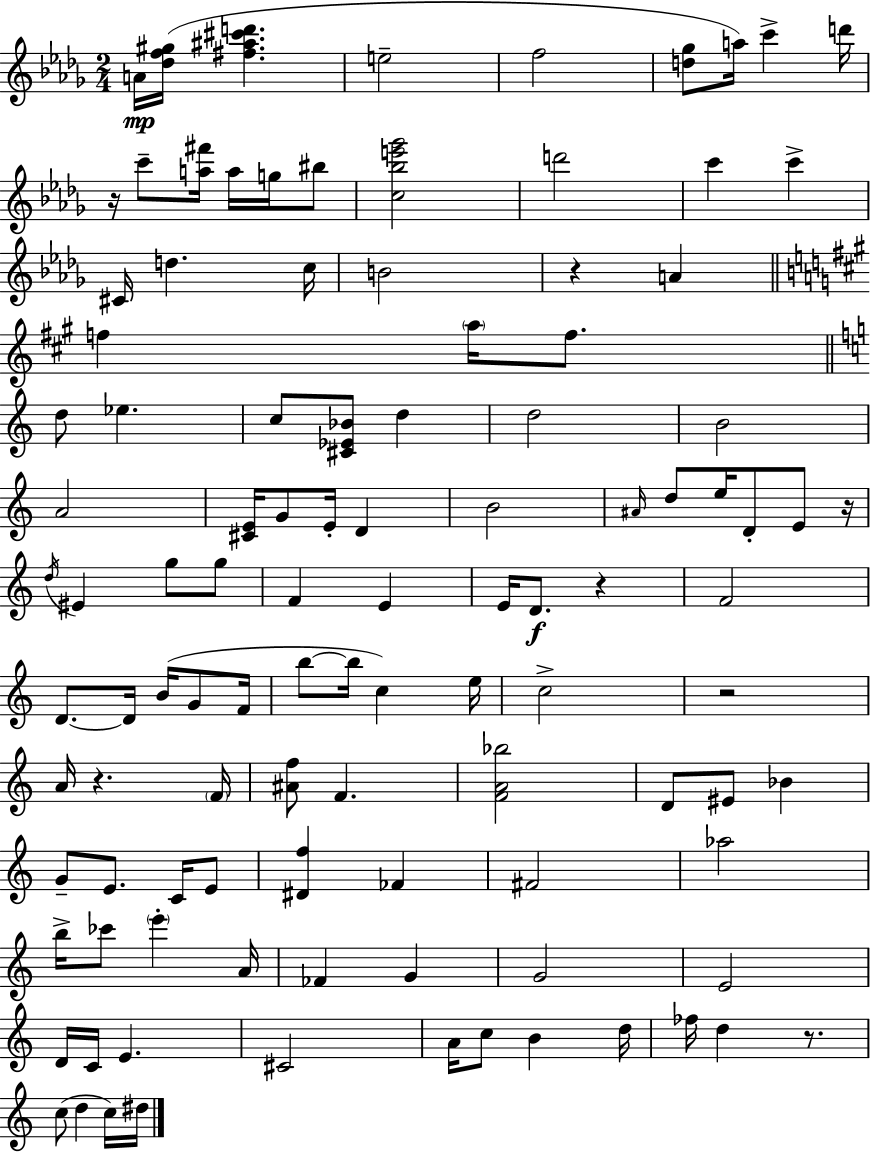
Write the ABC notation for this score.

X:1
T:
M:2/4
L:1/8
K:Bbm
!mp!=A/2 ([df^g]/2 [^f^a^c'=d']3 | !tenuto!=e4 | f4 | [=dg] =a/2) !accent!c'2 =d'/2 |
z/2 !tenuto!c' [=a^f']/2 =a/2 =g/2 ^b | [cb=e'g']4 | =d'4 | c'2 !accent!c'2 |
^C/2 =d3 =c/2 | =B4 | z2 =A2 ||
K:A
=f2 a/2 =f3/2 ||
K:C
d _e3 | c [^C_E_B] d2 | d4 | B4 |
A4 | [^CE]/2 G .E/2 D2 | B4 | {^A/2} d e/2 .D E z/2 |
{/d/2} ^E2 g g | F2 E2 | E/2 !f!D3/2 z2 | F4 |
D3/2- D/2 (B/2 G F/2 | b- b/2 c2) e/2 | !accent!c4 | z4 |
A/2 z3 F/2 | [^Af] F3 | [FA_b]4 | D ^E _B2 |
!tenuto!G E3/2 C/2 E | [^Df]2 _F2 | ^F4 | _a4 |
!accent!b/2 _c' .e'2 A/2 | _F2 G2 | G4 | E4 |
D/2 C/2 E3 | ^C4 | A/2 c B2 d/2 | _f/2 d2 z3/2 |
(c d2 c/2) ^d/2 |]